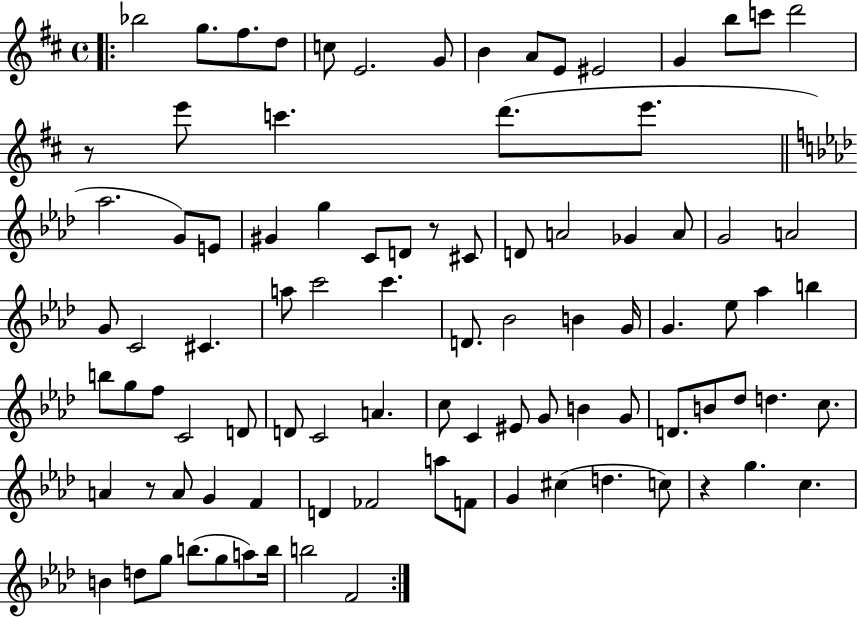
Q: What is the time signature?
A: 4/4